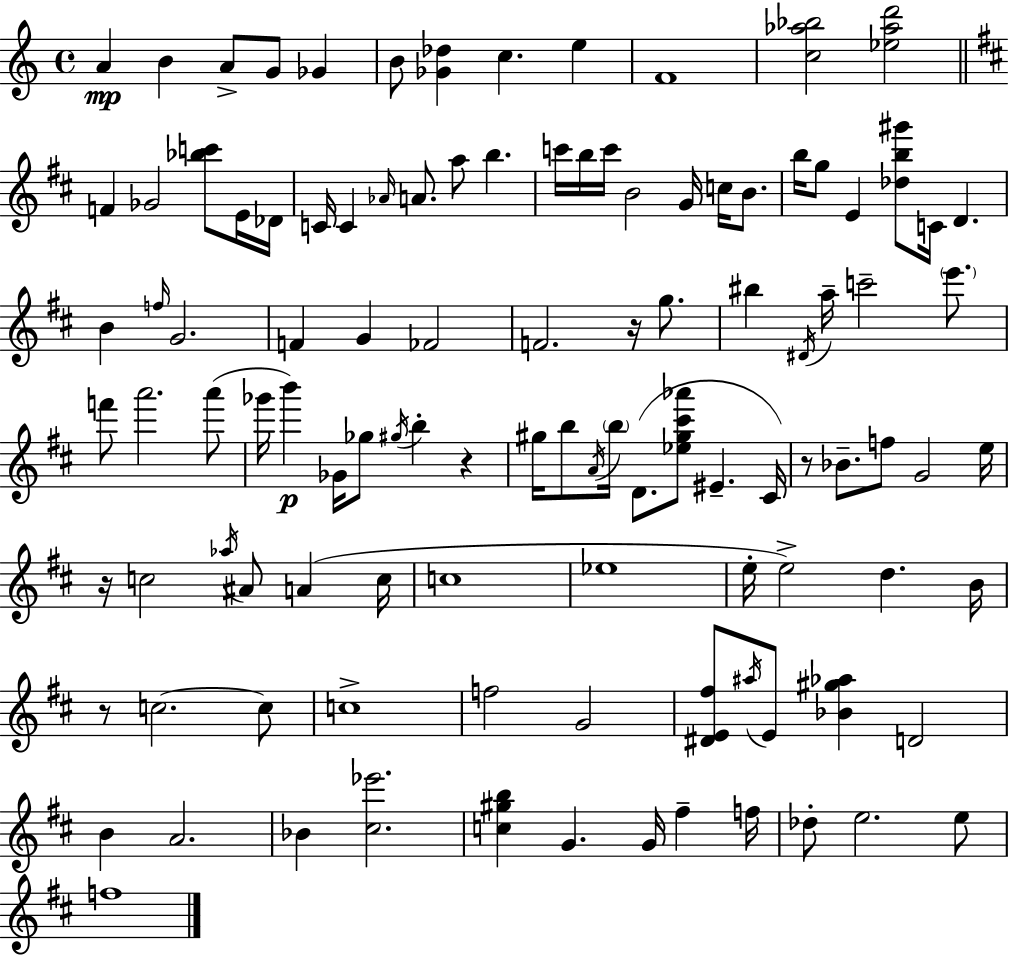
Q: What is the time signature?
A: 4/4